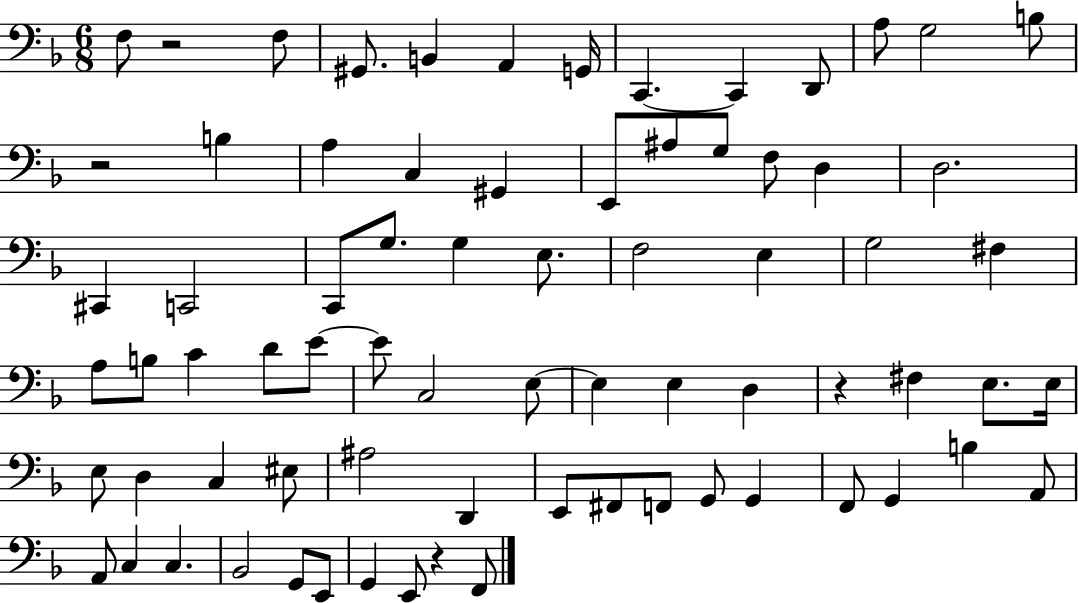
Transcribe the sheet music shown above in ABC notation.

X:1
T:
M:6/8
L:1/8
K:F clef=bass
F, z4 F, | ^G,,3/2 =B,,2 A,,2 =G,,/2 | C,,3- C,,2 D,, | A, G,4 =B, |
z4 =B,2 | A,2 C,2 ^G,,2 | E,, ^A, G, F, D,2 | D,6 |
^C,,2 =C,,4 | C,, G,3/2 G,2 E,3/2 | F,4 E,2 | G,4 ^F,2 |
A, =B, C2 D E- | E C,4 E,- | E,2 E,2 D,2 | z2 ^F,2 E,3/2 E,/2 |
E, D,2 C,2 ^E, | ^A,4 D,,2 | E,, ^F,, =F,, G,, G,,2 | F,, G,,2 =B,2 A,, |
A,, C,2 C,3 | B,,4 G,, E,, | G,,2 E,, z2 F,, |]